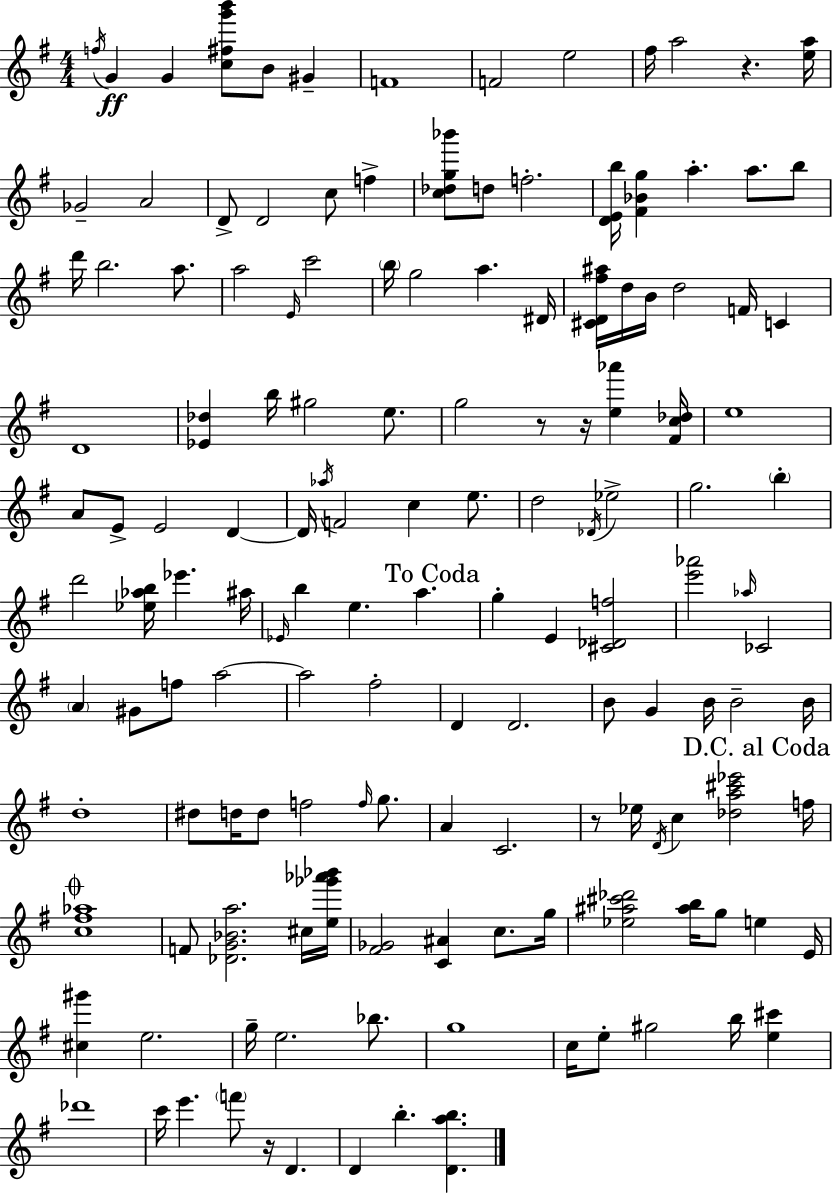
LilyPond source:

{
  \clef treble
  \numericTimeSignature
  \time 4/4
  \key e \minor
  \acciaccatura { f''16 }\ff g'4 g'4 <c'' fis'' g''' b'''>8 b'8 gis'4-- | f'1 | f'2 e''2 | fis''16 a''2 r4. <e'' a''>16 | \break ges'2-- a'2 | d'8-> d'2 c''8 f''4-> | <c'' des'' g'' bes'''>8 d''8 f''2.-. | <d' e' b''>16 <fis' bes' g''>4 a''4.-. a''8. b''8 | \break d'''16 b''2. a''8. | a''2 \grace { e'16 } c'''2 | \parenthesize b''16 g''2 a''4. dis'16 | <cis' d' fis'' ais''>16 d''16 b'16 d''2 f'16 c'4 | \break d'1 | <ees' des''>4 b''16 gis''2 e''8. | g''2 r8 r16 <e'' aes'''>4 <fis' c'' des''>16 | e''1 | \break a'8 e'8-> e'2 d'4~ | d'16 \acciaccatura { aes''16 } f'2 c''4 e''8. | d''2 \acciaccatura { des'16 } ees''2-> | g''2. \parenthesize b''4-. | \break d'''2 <ees'' aes'' b''>16 ees'''4. ais''16 | \grace { ees'16 } b''4 e''4. a''4. | \once \override Score.RehearsalMark.break-visibility = #begin-of-line-invisible \once \override Score.RehearsalMark.self-alignment-X = #RIGHT \mark "To Coda" g''4-. e'4 <cis' des' f''>2 | <e''' aes'''>2 \grace { aes''16 } ces'2 | \break \parenthesize a'4 gis'8 f''8 a''2~ | a''2 fis''2-. | d'4 d'2. | b'8 g'4 b'16 b'2-- b'16 | \break d''1-. | dis''8 d''16 d''8 f''2 \grace { f''16 } g''8. | a'4 c'2. | r8 ees''16 \acciaccatura { d'16 } c''4 <des'' a'' cis''' ees'''>2 f''16 | \break \once \override Score.RehearsalMark.break-visibility = #begin-of-line-invisible \once \override Score.RehearsalMark.self-alignment-X = #RIGHT \mark "D.C. al Coda" <>^\markup { \musicglyph "scripts.coda" } <c'' fis'' aes''>1 | f'8 <des' g' bes' a''>2. cis''16 <e'' ges''' aes''' bes'''>16 | <fis' ges'>2 <c' ais'>4 c''8. g''16 | <ees'' ais'' cis''' des'''>2 <ais'' b''>16 g''8 e''4 e'16 | \break <cis'' gis'''>4 e''2. | g''16-- e''2. bes''8. | g''1 | c''16 e''8-. gis''2 b''16 <e'' cis'''>4 | \break des'''1 | c'''16 e'''4. \parenthesize f'''8 r16 d'4. | d'4 b''4.-. <d' a'' b''>4. | \bar "|."
}